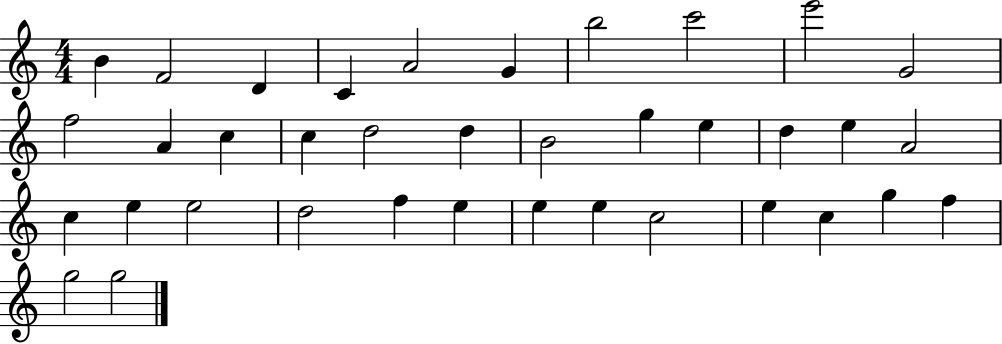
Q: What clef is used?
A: treble